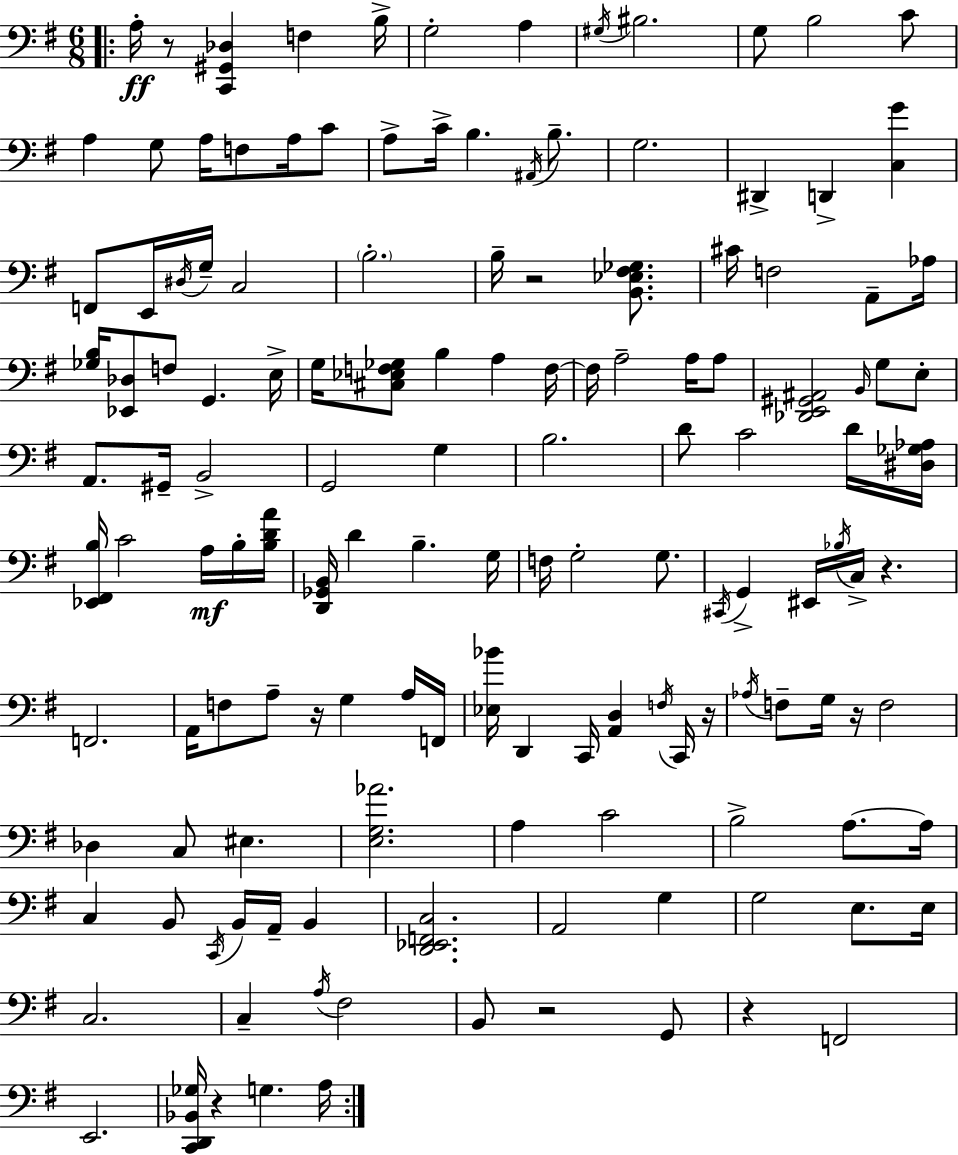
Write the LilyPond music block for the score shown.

{
  \clef bass
  \numericTimeSignature
  \time 6/8
  \key g \major
  \repeat volta 2 { \bar ".|:" a16-.\ff r8 <c, gis, des>4 f4 b16-> | g2-. a4 | \acciaccatura { gis16 } bis2. | g8 b2 c'8 | \break a4 g8 a16 f8 a16 c'8 | a8-> c'16-> b4. \acciaccatura { ais,16 } b8.-- | g2. | dis,4-> d,4-> <c g'>4 | \break f,8 e,16 \acciaccatura { dis16 } g16-- c2 | \parenthesize b2.-. | b16-- r2 <b, ees fis ges>8. | cis'16 f2 a,8-- aes16 | \break <ges b>16 <ees, des>8 f8 g,4. e16-> | g16 <cis ees f ges>8 b4 a4 f16~ | f16 a2-- a16 a8 | <des, e, gis, ais,>2 \grace { b,16 } g8 e8-. | \break a,8. gis,16-- b,2-> | g,2 g4 | b2. | d'8 c'2 d'16 <dis ges aes>16 | \break <ees, fis, b>16 c'2 a16\mf b16-. <b d' a'>16 | <d, ges, b,>16 d'4 b4.-- g16 | f16 g2-. g8. | \acciaccatura { cis,16 } g,4-> eis,16 \acciaccatura { bes16 } c16-> r4. | \break f,2. | a,16 f8 a8-- r16 g4 a16 f,16 | <ees bes'>16 d,4 c,16 <a, d>4 \acciaccatura { f16 } c,16 r16 | \acciaccatura { aes16 } f8-- g16 r16 f2 | \break des4 c8 eis4. | <e g aes'>2. | a4 c'2 | b2-> a8.~ a16 | \break c4 b,8 \acciaccatura { c,16 } b,16 a,16-- b,4 | <d, ees, f, c>2. | a,2 g4 | g2 e8. e16 | \break c2. | c4-- \acciaccatura { a16 } fis2 | b,8 r2 g,8 | r4 f,2 | \break e,2. | <c, d, bes, ges>16 r4 g4. a16 | }
}